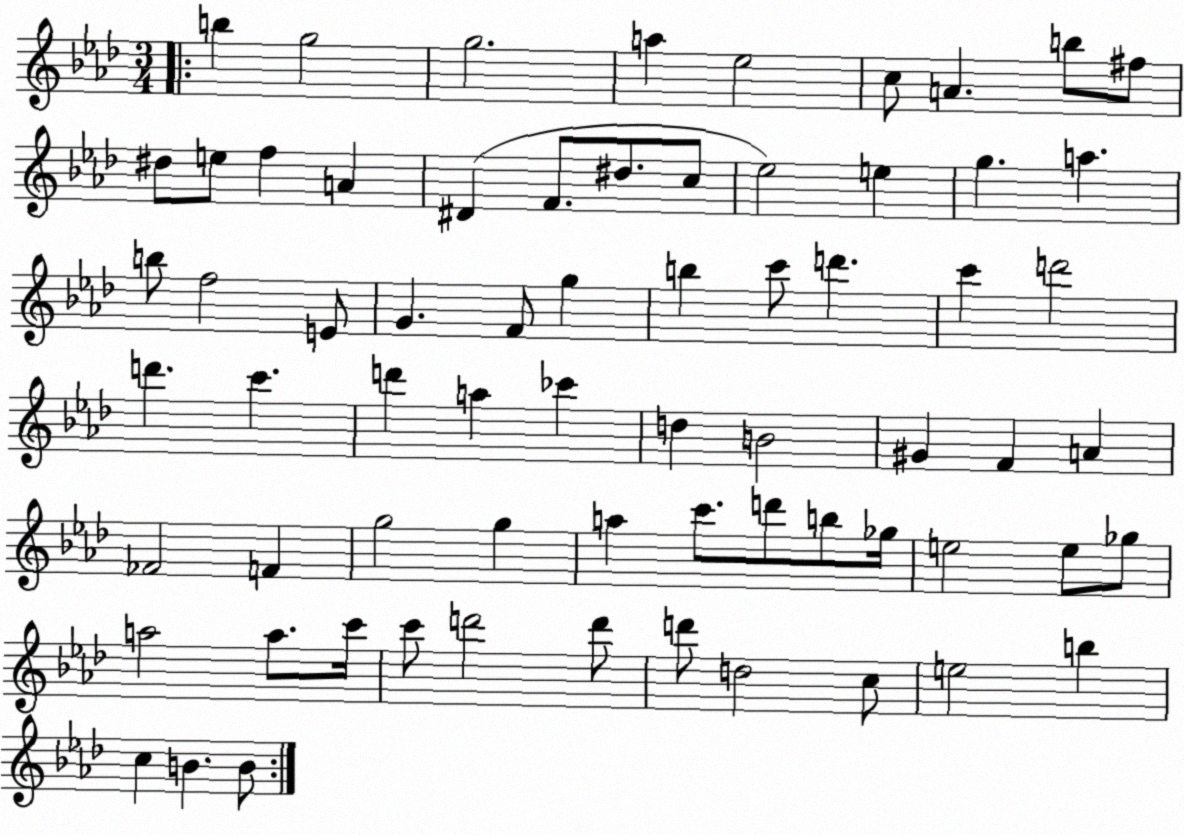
X:1
T:
M:3/4
L:1/8
K:Ab
|: =b2 g4 | g6 | =a2 e4 | c =A3 =b ^f |
^d =e f2 =A2 | (^D2 F3/2 ^d3/2 c | e4) =e2 | g3 =a3 |
=b f4 =E | G3 F g2 | =b2 c' =d'3 | c'2 =d'4 |
=d'3 c'3 | =d'2 =a2 _c'2 | =d2 =B4 | ^G2 F2 =A2 |
_F4 =F2 | g4 g2 | =a2 c'3/2 =d' =b _g/2 | =e4 =e _g |
=a4 =a3/2 c'/2 | c' =d'4 =d' | =d' =d4 c | =e4 =b2 |
c2 =B3 =B :|